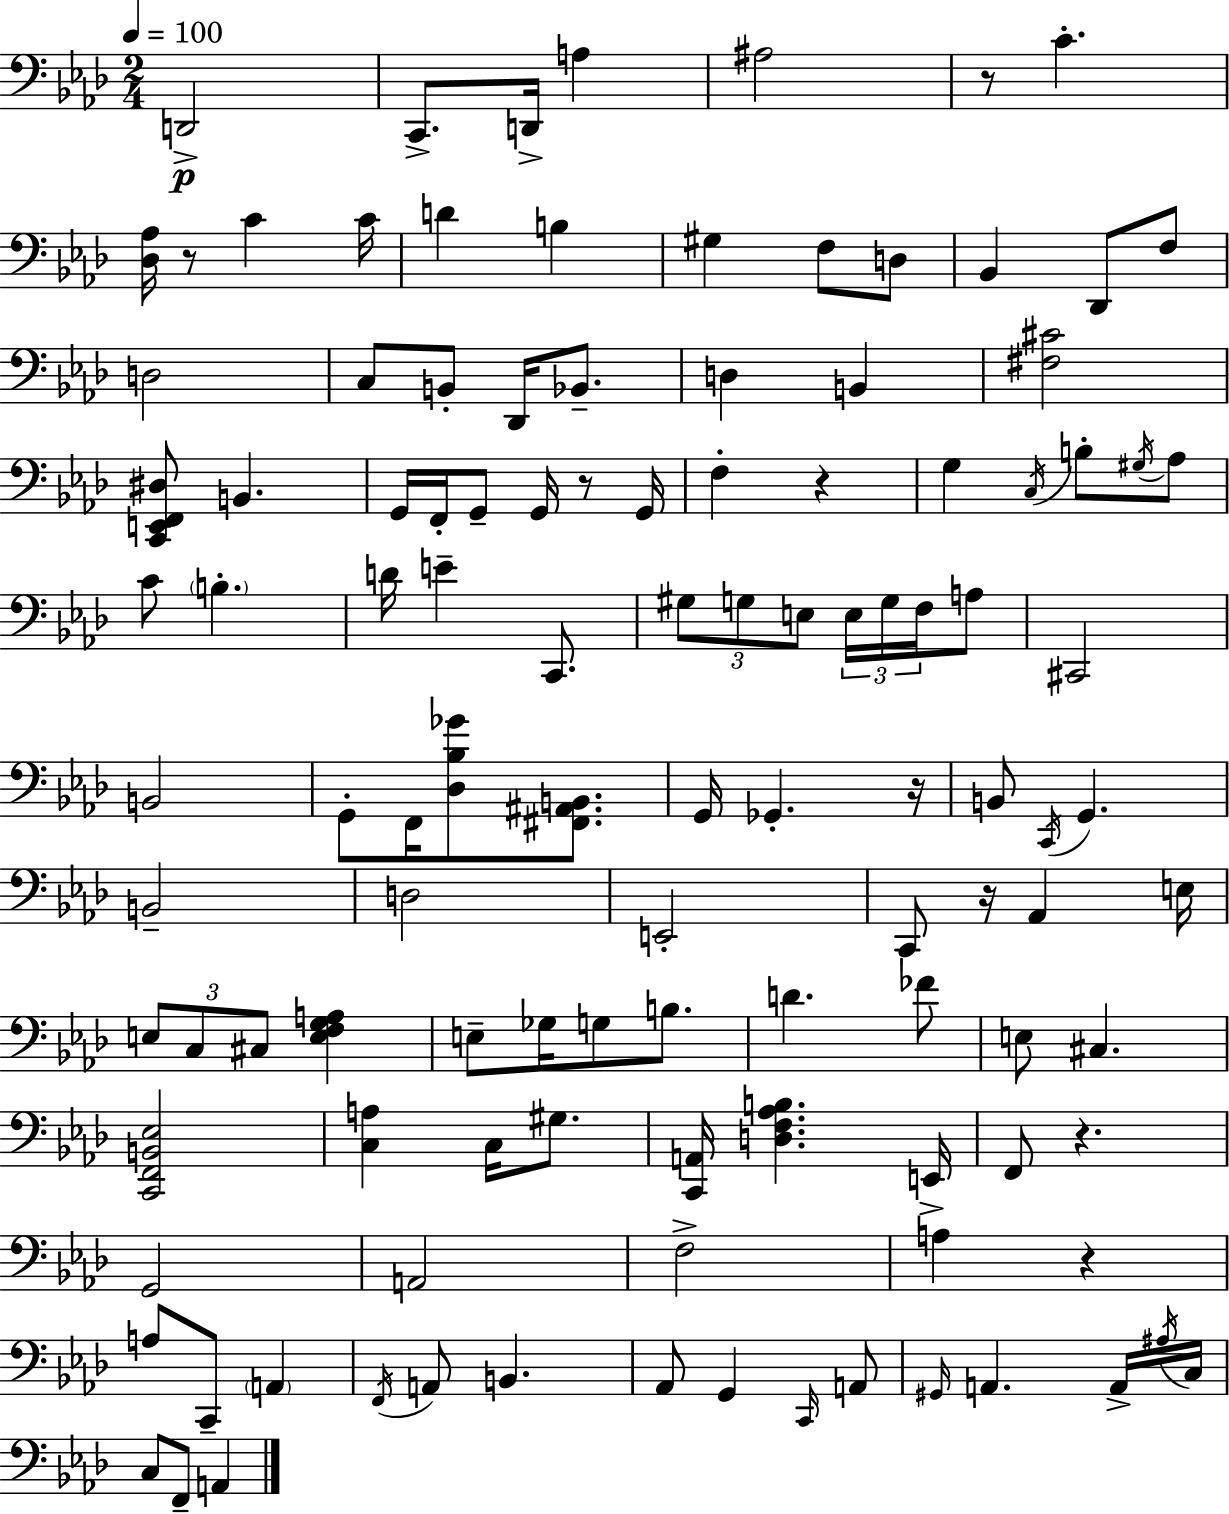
X:1
T:
M:2/4
L:1/8
Q:1/4=100
K:Ab clef=bass
!p!!accent!=D,,4 | !accent!C,,3/2 !accent!=D,,/2 =A,2 | ^A,4 | z .C3 |
[D,A,]/2 z C2 C/2 | =D2 =B,2 | ^G,2 F, =D, | B,,2 D,, F, |
=D,4 | C, .=B,, D,,/2 !tenuto!_B,,3/2 | =D,2 =B,,2 | [^F,^C]4 |
[C,,=E,,F,,^D,] =B,,3 | G,,/2 .F,,/2 !tenuto!G,, G,,/2 z G,,/2 | .F,2 z2 | G,2 {/C,/2} .=B, {/^G,/2} A, |
C .=B,3 | =D/2 !tenuto!=E2 C,,3/2 | (3^G, =G, =E, (3=E,/2 =G,/2 F,/2 =A, | ^C,,4 |
=B,,4 | .G,, F,,/2 [D,B,_G] [^F,,^A,,=B,,]3/2 | G,,/2 ._G,,3 z/2 | =B,, {/C,,/2} G,,3 |
!tenuto!=B,,4 | =D,4 | .=E,,4 | C,, z/2 A,,2 =E,/2 |
(3=E, C, ^C, [=E,F,G,=A,]2 | !tenuto!=E, _G,/2 =G, =B,3/2 | =D3 _F | =E, ^C,3 |
[C,,F,,=B,,E,]4 | [C,=A,]2 C,/2 ^G,3/2 | [C,,=A,,]/2 [=D,F,_A,=B,]3 !accent!=E,,/2 | F,, z3 |
G,,4 | =A,,4 | !accent!F,4 | =A,2 z2 |
=A, !tenuto!C,, =A,,2 | {/F,,/2} =A,, =B,,3 | A,, G,,2 {C,,/2} =A,, | {^G,,/2} =A,,3 !accent!=A,,/2 {/^A,/2} C,/2 |
C, !tenuto!F,, =A,,2 |]